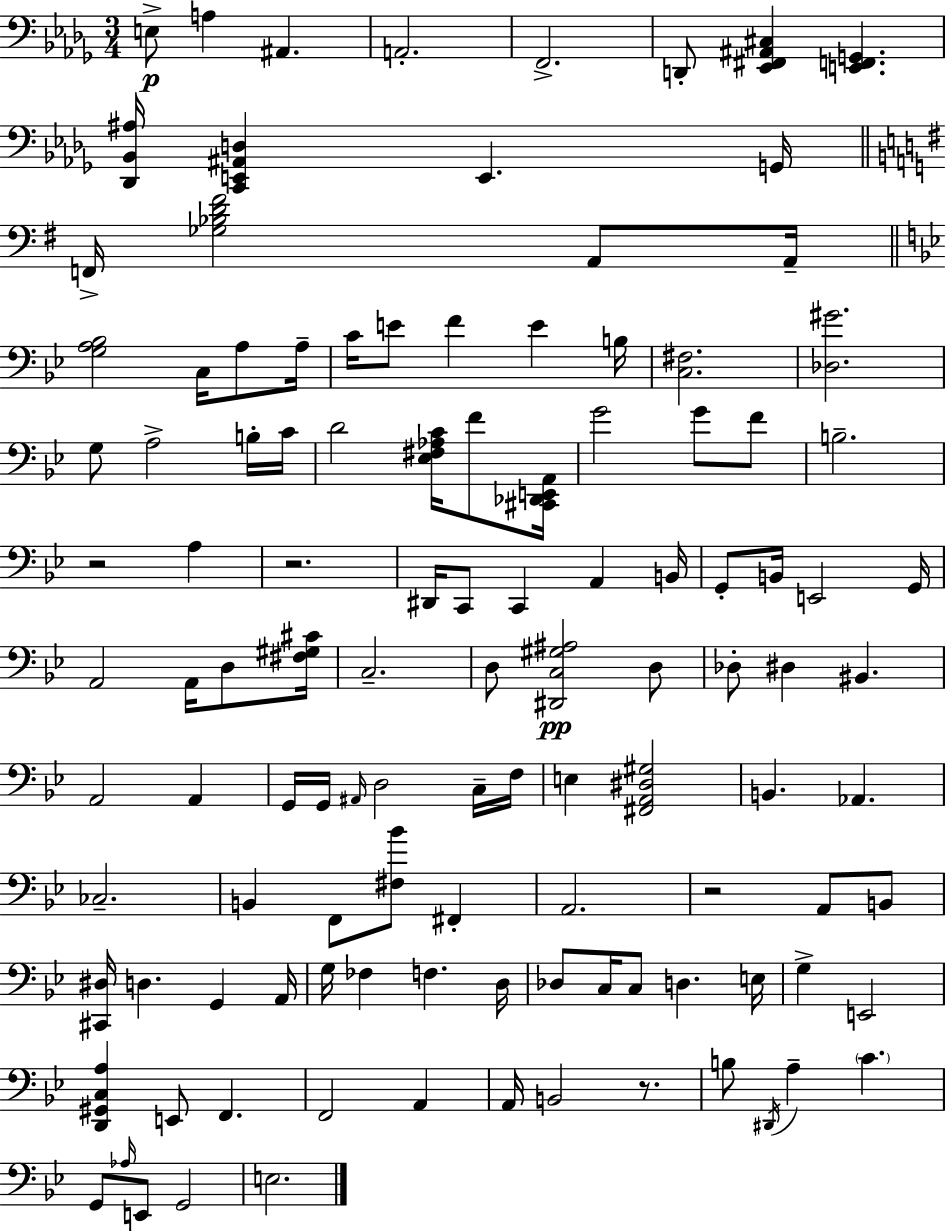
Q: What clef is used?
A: bass